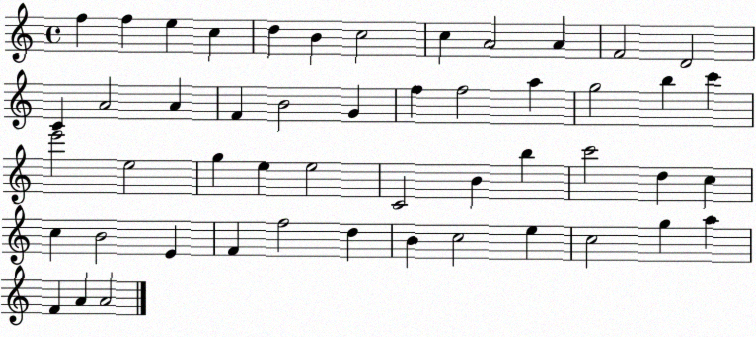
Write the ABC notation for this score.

X:1
T:
M:C
L:1/8
K:C
f2 f2 e2 c2 | d2 B2 c4 | c2 A4 A2 | F4 D4 |
C2 A4 A2 | F2 B4 G2 | f2 f4 a2 | g4 b2 c'2 |
e'4 e4 | g2 e2 e4 | C4 B2 b2 | c'4 d2 c2 |
c2 B4 E2 | F2 f4 d2 | B2 c4 e2 | c4 g2 a2 |
F2 A2 A4 |]